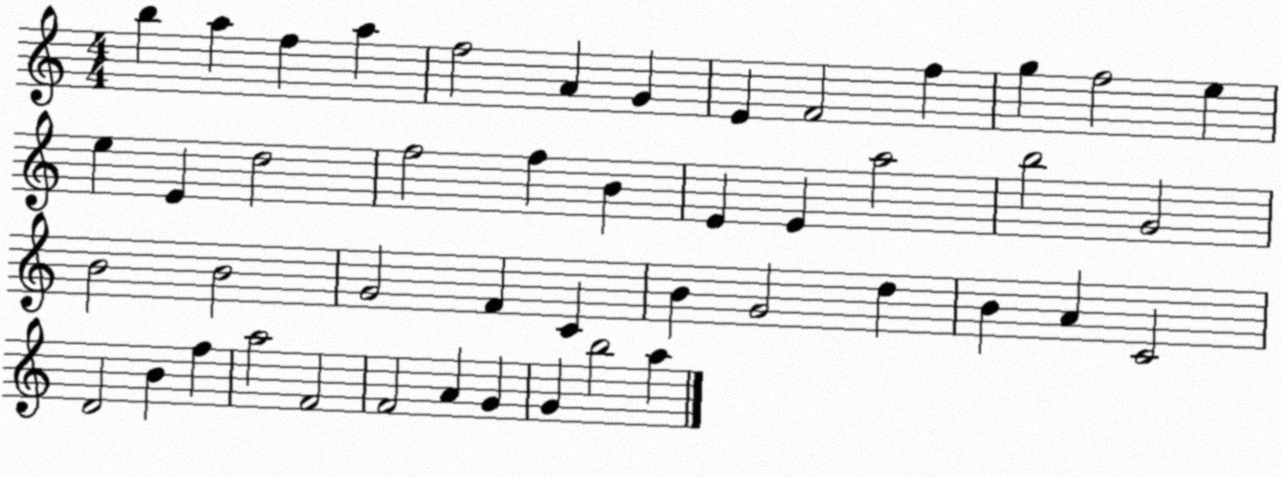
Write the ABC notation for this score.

X:1
T:
M:4/4
L:1/8
K:C
b2 a2 f2 a2 | f4 A2 G2 | E2 F4 f2 | g2 f4 e2 |
e2 E2 d4 | f4 f2 B2 | E2 E2 a4 | b4 G4 |
B4 B4 | G4 F2 C2 | B2 G4 d2 | B2 A2 C4 |
D4 B2 f2 | a4 F4 | F4 A2 G2 | G2 b4 a2 |]